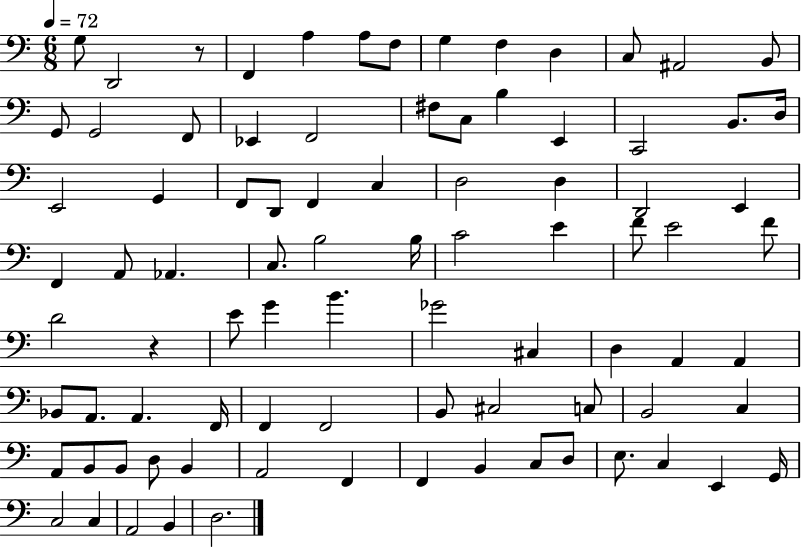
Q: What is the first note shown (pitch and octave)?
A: G3